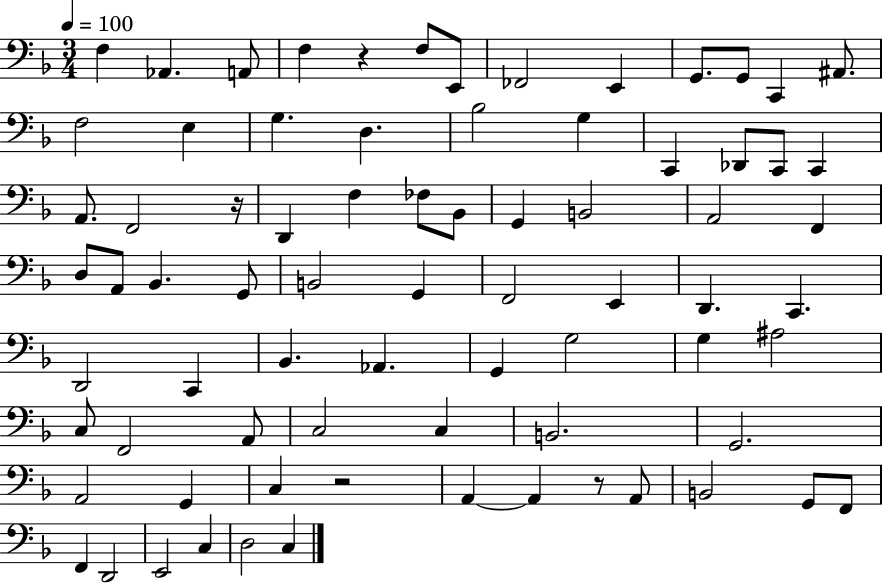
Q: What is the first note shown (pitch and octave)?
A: F3